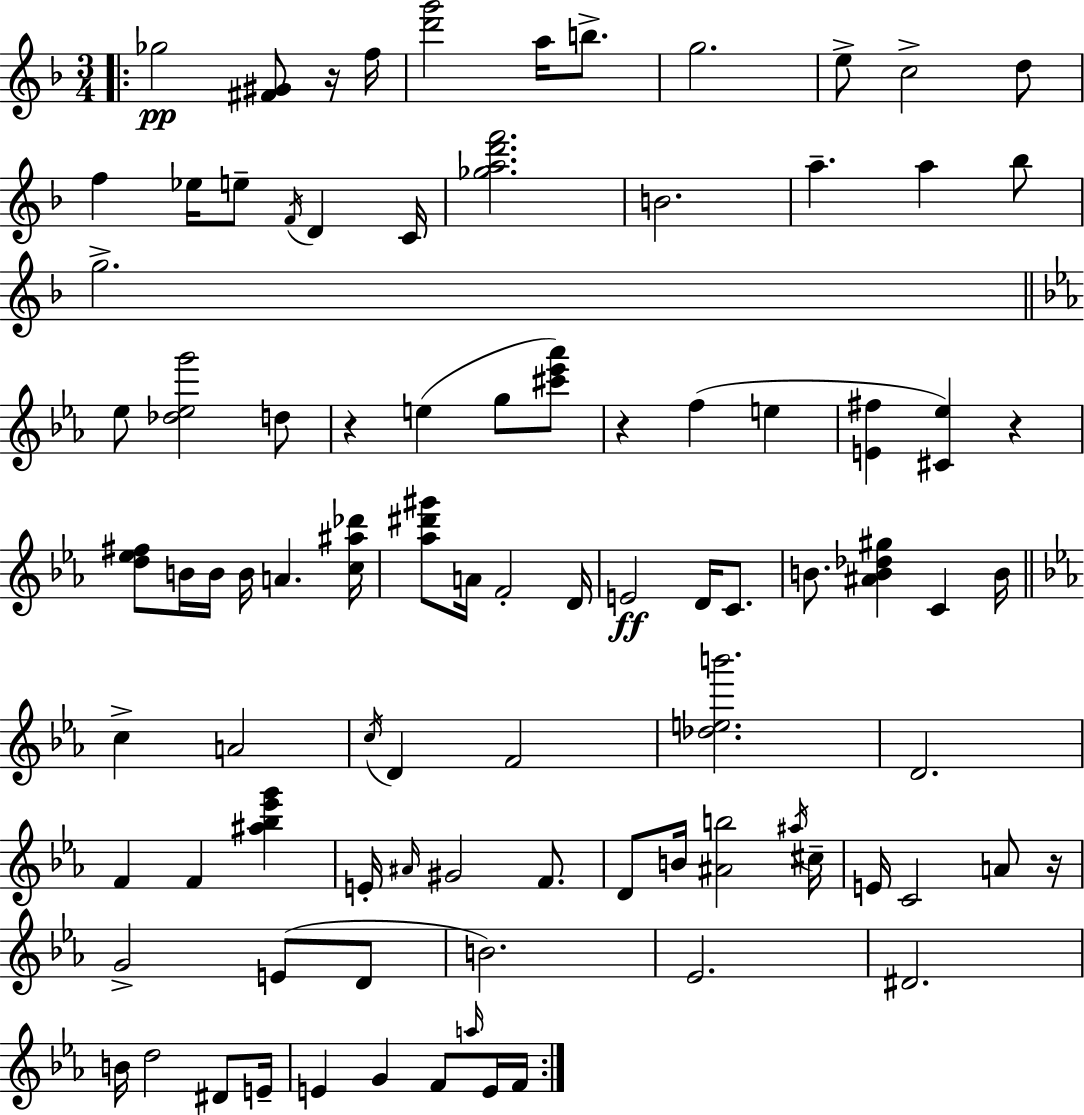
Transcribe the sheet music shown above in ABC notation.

X:1
T:
M:3/4
L:1/8
K:F
|: !pp!_g4 [^F^G] z/2 =f/2 | [d'g']4 a/2 !accent!=b3/2 | g6 | !accent!e !accent!c4 d |
f2 _e/2 !tenuto!=e {/F/2} D2 C/2 | [_gad'f']6 | =B6 | !tenuto!a3 a2 b |
!accent!g6 ||
K:Eb
e [_deg']4 =d | z2 (=e2 g [^c'_e'a']) | z2 (f2 =e2 | [=E^f]2 [^C_e]2) z2 |
[de^f] =B/2 =B/2 =B/2 =A3 [c^a_d']/2 | [a^d'^g'] =A/2 .F4 =D/2 | !ff!=E4 D/2 C3/2 | =B3/2 [^A=B_d^g]2 C2 =B/2 ||
K:Eb
!accent!c2 =A4 | {/c/2} D2 F4 | [_d=e=b']6 | D6 |
F2 F2 [^abe'g']2 | .=E/2 {^A/2} ^G4 F3/2 | D =B/2 [^A=b]4 {/^a/2} !tenuto!^c/2 | =E/2 C4 =A z/2 |
!accent!G4 (=E D | =B6) | E6 | ^D6 |
=B/2 d4 ^D !tenuto!=E/2 | =E2 G2 F {=a/2} =E/2 F/2 :|